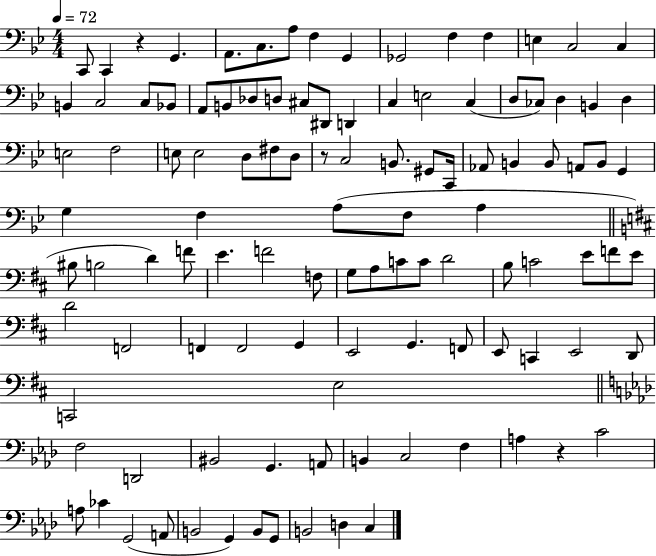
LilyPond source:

{
  \clef bass
  \numericTimeSignature
  \time 4/4
  \key bes \major
  \tempo 4 = 72
  c,8 c,4 r4 g,4. | a,8. c8. a8 f4 g,4 | ges,2 f4 f4 | e4 c2 c4 | \break b,4 c2 c8 bes,8 | a,8 b,8 des8 d8 cis8 dis,8 d,4 | c4 e2 c4( | d8 ces8) d4 b,4 d4 | \break e2 f2 | e8 e2 d8 fis8 d8 | r8 c2 b,8. gis,8 c,16 | aes,8 b,4 b,8 a,8 b,8 g,4 | \break g4 f4 a8( f8 a4 | \bar "||" \break \key d \major bis8 b2 d'4) f'8 | e'4. f'2 f8 | g8 a8 c'8 c'8 d'2 | b8 c'2 e'8 f'8 e'8 | \break d'2 f,2 | f,4 f,2 g,4 | e,2 g,4. f,8 | e,8 c,4 e,2 d,8 | \break c,2 e2 | \bar "||" \break \key f \minor f2 d,2 | bis,2 g,4. a,8 | b,4 c2 f4 | a4 r4 c'2 | \break a8 ces'4 g,2( a,8 | b,2 g,4) b,8 g,8 | b,2 d4 c4 | \bar "|."
}